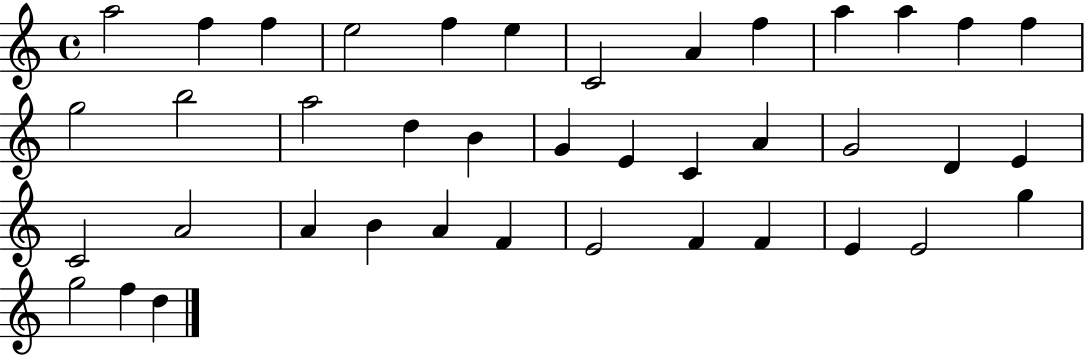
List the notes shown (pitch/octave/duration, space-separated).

A5/h F5/q F5/q E5/h F5/q E5/q C4/h A4/q F5/q A5/q A5/q F5/q F5/q G5/h B5/h A5/h D5/q B4/q G4/q E4/q C4/q A4/q G4/h D4/q E4/q C4/h A4/h A4/q B4/q A4/q F4/q E4/h F4/q F4/q E4/q E4/h G5/q G5/h F5/q D5/q